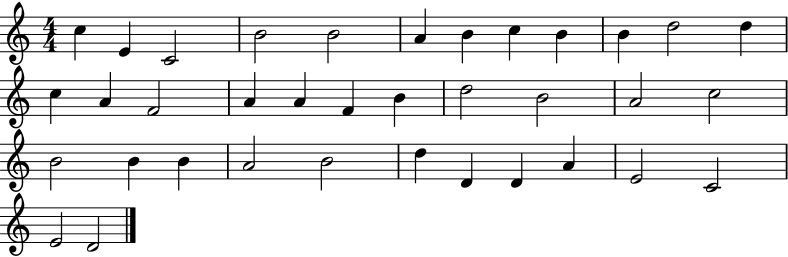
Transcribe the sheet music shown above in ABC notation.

X:1
T:
M:4/4
L:1/8
K:C
c2 E2 C4 | B4 B4 | A2 B2 c2 B2 | B2 d4 d2 |
c2 A2 F4 | A2 A2 F2 B2 | d4 B4 | A4 c4 |
B4 B2 B2 | A4 B4 | d2 D2 D2 A2 | E4 C4 |
E4 D4 |]